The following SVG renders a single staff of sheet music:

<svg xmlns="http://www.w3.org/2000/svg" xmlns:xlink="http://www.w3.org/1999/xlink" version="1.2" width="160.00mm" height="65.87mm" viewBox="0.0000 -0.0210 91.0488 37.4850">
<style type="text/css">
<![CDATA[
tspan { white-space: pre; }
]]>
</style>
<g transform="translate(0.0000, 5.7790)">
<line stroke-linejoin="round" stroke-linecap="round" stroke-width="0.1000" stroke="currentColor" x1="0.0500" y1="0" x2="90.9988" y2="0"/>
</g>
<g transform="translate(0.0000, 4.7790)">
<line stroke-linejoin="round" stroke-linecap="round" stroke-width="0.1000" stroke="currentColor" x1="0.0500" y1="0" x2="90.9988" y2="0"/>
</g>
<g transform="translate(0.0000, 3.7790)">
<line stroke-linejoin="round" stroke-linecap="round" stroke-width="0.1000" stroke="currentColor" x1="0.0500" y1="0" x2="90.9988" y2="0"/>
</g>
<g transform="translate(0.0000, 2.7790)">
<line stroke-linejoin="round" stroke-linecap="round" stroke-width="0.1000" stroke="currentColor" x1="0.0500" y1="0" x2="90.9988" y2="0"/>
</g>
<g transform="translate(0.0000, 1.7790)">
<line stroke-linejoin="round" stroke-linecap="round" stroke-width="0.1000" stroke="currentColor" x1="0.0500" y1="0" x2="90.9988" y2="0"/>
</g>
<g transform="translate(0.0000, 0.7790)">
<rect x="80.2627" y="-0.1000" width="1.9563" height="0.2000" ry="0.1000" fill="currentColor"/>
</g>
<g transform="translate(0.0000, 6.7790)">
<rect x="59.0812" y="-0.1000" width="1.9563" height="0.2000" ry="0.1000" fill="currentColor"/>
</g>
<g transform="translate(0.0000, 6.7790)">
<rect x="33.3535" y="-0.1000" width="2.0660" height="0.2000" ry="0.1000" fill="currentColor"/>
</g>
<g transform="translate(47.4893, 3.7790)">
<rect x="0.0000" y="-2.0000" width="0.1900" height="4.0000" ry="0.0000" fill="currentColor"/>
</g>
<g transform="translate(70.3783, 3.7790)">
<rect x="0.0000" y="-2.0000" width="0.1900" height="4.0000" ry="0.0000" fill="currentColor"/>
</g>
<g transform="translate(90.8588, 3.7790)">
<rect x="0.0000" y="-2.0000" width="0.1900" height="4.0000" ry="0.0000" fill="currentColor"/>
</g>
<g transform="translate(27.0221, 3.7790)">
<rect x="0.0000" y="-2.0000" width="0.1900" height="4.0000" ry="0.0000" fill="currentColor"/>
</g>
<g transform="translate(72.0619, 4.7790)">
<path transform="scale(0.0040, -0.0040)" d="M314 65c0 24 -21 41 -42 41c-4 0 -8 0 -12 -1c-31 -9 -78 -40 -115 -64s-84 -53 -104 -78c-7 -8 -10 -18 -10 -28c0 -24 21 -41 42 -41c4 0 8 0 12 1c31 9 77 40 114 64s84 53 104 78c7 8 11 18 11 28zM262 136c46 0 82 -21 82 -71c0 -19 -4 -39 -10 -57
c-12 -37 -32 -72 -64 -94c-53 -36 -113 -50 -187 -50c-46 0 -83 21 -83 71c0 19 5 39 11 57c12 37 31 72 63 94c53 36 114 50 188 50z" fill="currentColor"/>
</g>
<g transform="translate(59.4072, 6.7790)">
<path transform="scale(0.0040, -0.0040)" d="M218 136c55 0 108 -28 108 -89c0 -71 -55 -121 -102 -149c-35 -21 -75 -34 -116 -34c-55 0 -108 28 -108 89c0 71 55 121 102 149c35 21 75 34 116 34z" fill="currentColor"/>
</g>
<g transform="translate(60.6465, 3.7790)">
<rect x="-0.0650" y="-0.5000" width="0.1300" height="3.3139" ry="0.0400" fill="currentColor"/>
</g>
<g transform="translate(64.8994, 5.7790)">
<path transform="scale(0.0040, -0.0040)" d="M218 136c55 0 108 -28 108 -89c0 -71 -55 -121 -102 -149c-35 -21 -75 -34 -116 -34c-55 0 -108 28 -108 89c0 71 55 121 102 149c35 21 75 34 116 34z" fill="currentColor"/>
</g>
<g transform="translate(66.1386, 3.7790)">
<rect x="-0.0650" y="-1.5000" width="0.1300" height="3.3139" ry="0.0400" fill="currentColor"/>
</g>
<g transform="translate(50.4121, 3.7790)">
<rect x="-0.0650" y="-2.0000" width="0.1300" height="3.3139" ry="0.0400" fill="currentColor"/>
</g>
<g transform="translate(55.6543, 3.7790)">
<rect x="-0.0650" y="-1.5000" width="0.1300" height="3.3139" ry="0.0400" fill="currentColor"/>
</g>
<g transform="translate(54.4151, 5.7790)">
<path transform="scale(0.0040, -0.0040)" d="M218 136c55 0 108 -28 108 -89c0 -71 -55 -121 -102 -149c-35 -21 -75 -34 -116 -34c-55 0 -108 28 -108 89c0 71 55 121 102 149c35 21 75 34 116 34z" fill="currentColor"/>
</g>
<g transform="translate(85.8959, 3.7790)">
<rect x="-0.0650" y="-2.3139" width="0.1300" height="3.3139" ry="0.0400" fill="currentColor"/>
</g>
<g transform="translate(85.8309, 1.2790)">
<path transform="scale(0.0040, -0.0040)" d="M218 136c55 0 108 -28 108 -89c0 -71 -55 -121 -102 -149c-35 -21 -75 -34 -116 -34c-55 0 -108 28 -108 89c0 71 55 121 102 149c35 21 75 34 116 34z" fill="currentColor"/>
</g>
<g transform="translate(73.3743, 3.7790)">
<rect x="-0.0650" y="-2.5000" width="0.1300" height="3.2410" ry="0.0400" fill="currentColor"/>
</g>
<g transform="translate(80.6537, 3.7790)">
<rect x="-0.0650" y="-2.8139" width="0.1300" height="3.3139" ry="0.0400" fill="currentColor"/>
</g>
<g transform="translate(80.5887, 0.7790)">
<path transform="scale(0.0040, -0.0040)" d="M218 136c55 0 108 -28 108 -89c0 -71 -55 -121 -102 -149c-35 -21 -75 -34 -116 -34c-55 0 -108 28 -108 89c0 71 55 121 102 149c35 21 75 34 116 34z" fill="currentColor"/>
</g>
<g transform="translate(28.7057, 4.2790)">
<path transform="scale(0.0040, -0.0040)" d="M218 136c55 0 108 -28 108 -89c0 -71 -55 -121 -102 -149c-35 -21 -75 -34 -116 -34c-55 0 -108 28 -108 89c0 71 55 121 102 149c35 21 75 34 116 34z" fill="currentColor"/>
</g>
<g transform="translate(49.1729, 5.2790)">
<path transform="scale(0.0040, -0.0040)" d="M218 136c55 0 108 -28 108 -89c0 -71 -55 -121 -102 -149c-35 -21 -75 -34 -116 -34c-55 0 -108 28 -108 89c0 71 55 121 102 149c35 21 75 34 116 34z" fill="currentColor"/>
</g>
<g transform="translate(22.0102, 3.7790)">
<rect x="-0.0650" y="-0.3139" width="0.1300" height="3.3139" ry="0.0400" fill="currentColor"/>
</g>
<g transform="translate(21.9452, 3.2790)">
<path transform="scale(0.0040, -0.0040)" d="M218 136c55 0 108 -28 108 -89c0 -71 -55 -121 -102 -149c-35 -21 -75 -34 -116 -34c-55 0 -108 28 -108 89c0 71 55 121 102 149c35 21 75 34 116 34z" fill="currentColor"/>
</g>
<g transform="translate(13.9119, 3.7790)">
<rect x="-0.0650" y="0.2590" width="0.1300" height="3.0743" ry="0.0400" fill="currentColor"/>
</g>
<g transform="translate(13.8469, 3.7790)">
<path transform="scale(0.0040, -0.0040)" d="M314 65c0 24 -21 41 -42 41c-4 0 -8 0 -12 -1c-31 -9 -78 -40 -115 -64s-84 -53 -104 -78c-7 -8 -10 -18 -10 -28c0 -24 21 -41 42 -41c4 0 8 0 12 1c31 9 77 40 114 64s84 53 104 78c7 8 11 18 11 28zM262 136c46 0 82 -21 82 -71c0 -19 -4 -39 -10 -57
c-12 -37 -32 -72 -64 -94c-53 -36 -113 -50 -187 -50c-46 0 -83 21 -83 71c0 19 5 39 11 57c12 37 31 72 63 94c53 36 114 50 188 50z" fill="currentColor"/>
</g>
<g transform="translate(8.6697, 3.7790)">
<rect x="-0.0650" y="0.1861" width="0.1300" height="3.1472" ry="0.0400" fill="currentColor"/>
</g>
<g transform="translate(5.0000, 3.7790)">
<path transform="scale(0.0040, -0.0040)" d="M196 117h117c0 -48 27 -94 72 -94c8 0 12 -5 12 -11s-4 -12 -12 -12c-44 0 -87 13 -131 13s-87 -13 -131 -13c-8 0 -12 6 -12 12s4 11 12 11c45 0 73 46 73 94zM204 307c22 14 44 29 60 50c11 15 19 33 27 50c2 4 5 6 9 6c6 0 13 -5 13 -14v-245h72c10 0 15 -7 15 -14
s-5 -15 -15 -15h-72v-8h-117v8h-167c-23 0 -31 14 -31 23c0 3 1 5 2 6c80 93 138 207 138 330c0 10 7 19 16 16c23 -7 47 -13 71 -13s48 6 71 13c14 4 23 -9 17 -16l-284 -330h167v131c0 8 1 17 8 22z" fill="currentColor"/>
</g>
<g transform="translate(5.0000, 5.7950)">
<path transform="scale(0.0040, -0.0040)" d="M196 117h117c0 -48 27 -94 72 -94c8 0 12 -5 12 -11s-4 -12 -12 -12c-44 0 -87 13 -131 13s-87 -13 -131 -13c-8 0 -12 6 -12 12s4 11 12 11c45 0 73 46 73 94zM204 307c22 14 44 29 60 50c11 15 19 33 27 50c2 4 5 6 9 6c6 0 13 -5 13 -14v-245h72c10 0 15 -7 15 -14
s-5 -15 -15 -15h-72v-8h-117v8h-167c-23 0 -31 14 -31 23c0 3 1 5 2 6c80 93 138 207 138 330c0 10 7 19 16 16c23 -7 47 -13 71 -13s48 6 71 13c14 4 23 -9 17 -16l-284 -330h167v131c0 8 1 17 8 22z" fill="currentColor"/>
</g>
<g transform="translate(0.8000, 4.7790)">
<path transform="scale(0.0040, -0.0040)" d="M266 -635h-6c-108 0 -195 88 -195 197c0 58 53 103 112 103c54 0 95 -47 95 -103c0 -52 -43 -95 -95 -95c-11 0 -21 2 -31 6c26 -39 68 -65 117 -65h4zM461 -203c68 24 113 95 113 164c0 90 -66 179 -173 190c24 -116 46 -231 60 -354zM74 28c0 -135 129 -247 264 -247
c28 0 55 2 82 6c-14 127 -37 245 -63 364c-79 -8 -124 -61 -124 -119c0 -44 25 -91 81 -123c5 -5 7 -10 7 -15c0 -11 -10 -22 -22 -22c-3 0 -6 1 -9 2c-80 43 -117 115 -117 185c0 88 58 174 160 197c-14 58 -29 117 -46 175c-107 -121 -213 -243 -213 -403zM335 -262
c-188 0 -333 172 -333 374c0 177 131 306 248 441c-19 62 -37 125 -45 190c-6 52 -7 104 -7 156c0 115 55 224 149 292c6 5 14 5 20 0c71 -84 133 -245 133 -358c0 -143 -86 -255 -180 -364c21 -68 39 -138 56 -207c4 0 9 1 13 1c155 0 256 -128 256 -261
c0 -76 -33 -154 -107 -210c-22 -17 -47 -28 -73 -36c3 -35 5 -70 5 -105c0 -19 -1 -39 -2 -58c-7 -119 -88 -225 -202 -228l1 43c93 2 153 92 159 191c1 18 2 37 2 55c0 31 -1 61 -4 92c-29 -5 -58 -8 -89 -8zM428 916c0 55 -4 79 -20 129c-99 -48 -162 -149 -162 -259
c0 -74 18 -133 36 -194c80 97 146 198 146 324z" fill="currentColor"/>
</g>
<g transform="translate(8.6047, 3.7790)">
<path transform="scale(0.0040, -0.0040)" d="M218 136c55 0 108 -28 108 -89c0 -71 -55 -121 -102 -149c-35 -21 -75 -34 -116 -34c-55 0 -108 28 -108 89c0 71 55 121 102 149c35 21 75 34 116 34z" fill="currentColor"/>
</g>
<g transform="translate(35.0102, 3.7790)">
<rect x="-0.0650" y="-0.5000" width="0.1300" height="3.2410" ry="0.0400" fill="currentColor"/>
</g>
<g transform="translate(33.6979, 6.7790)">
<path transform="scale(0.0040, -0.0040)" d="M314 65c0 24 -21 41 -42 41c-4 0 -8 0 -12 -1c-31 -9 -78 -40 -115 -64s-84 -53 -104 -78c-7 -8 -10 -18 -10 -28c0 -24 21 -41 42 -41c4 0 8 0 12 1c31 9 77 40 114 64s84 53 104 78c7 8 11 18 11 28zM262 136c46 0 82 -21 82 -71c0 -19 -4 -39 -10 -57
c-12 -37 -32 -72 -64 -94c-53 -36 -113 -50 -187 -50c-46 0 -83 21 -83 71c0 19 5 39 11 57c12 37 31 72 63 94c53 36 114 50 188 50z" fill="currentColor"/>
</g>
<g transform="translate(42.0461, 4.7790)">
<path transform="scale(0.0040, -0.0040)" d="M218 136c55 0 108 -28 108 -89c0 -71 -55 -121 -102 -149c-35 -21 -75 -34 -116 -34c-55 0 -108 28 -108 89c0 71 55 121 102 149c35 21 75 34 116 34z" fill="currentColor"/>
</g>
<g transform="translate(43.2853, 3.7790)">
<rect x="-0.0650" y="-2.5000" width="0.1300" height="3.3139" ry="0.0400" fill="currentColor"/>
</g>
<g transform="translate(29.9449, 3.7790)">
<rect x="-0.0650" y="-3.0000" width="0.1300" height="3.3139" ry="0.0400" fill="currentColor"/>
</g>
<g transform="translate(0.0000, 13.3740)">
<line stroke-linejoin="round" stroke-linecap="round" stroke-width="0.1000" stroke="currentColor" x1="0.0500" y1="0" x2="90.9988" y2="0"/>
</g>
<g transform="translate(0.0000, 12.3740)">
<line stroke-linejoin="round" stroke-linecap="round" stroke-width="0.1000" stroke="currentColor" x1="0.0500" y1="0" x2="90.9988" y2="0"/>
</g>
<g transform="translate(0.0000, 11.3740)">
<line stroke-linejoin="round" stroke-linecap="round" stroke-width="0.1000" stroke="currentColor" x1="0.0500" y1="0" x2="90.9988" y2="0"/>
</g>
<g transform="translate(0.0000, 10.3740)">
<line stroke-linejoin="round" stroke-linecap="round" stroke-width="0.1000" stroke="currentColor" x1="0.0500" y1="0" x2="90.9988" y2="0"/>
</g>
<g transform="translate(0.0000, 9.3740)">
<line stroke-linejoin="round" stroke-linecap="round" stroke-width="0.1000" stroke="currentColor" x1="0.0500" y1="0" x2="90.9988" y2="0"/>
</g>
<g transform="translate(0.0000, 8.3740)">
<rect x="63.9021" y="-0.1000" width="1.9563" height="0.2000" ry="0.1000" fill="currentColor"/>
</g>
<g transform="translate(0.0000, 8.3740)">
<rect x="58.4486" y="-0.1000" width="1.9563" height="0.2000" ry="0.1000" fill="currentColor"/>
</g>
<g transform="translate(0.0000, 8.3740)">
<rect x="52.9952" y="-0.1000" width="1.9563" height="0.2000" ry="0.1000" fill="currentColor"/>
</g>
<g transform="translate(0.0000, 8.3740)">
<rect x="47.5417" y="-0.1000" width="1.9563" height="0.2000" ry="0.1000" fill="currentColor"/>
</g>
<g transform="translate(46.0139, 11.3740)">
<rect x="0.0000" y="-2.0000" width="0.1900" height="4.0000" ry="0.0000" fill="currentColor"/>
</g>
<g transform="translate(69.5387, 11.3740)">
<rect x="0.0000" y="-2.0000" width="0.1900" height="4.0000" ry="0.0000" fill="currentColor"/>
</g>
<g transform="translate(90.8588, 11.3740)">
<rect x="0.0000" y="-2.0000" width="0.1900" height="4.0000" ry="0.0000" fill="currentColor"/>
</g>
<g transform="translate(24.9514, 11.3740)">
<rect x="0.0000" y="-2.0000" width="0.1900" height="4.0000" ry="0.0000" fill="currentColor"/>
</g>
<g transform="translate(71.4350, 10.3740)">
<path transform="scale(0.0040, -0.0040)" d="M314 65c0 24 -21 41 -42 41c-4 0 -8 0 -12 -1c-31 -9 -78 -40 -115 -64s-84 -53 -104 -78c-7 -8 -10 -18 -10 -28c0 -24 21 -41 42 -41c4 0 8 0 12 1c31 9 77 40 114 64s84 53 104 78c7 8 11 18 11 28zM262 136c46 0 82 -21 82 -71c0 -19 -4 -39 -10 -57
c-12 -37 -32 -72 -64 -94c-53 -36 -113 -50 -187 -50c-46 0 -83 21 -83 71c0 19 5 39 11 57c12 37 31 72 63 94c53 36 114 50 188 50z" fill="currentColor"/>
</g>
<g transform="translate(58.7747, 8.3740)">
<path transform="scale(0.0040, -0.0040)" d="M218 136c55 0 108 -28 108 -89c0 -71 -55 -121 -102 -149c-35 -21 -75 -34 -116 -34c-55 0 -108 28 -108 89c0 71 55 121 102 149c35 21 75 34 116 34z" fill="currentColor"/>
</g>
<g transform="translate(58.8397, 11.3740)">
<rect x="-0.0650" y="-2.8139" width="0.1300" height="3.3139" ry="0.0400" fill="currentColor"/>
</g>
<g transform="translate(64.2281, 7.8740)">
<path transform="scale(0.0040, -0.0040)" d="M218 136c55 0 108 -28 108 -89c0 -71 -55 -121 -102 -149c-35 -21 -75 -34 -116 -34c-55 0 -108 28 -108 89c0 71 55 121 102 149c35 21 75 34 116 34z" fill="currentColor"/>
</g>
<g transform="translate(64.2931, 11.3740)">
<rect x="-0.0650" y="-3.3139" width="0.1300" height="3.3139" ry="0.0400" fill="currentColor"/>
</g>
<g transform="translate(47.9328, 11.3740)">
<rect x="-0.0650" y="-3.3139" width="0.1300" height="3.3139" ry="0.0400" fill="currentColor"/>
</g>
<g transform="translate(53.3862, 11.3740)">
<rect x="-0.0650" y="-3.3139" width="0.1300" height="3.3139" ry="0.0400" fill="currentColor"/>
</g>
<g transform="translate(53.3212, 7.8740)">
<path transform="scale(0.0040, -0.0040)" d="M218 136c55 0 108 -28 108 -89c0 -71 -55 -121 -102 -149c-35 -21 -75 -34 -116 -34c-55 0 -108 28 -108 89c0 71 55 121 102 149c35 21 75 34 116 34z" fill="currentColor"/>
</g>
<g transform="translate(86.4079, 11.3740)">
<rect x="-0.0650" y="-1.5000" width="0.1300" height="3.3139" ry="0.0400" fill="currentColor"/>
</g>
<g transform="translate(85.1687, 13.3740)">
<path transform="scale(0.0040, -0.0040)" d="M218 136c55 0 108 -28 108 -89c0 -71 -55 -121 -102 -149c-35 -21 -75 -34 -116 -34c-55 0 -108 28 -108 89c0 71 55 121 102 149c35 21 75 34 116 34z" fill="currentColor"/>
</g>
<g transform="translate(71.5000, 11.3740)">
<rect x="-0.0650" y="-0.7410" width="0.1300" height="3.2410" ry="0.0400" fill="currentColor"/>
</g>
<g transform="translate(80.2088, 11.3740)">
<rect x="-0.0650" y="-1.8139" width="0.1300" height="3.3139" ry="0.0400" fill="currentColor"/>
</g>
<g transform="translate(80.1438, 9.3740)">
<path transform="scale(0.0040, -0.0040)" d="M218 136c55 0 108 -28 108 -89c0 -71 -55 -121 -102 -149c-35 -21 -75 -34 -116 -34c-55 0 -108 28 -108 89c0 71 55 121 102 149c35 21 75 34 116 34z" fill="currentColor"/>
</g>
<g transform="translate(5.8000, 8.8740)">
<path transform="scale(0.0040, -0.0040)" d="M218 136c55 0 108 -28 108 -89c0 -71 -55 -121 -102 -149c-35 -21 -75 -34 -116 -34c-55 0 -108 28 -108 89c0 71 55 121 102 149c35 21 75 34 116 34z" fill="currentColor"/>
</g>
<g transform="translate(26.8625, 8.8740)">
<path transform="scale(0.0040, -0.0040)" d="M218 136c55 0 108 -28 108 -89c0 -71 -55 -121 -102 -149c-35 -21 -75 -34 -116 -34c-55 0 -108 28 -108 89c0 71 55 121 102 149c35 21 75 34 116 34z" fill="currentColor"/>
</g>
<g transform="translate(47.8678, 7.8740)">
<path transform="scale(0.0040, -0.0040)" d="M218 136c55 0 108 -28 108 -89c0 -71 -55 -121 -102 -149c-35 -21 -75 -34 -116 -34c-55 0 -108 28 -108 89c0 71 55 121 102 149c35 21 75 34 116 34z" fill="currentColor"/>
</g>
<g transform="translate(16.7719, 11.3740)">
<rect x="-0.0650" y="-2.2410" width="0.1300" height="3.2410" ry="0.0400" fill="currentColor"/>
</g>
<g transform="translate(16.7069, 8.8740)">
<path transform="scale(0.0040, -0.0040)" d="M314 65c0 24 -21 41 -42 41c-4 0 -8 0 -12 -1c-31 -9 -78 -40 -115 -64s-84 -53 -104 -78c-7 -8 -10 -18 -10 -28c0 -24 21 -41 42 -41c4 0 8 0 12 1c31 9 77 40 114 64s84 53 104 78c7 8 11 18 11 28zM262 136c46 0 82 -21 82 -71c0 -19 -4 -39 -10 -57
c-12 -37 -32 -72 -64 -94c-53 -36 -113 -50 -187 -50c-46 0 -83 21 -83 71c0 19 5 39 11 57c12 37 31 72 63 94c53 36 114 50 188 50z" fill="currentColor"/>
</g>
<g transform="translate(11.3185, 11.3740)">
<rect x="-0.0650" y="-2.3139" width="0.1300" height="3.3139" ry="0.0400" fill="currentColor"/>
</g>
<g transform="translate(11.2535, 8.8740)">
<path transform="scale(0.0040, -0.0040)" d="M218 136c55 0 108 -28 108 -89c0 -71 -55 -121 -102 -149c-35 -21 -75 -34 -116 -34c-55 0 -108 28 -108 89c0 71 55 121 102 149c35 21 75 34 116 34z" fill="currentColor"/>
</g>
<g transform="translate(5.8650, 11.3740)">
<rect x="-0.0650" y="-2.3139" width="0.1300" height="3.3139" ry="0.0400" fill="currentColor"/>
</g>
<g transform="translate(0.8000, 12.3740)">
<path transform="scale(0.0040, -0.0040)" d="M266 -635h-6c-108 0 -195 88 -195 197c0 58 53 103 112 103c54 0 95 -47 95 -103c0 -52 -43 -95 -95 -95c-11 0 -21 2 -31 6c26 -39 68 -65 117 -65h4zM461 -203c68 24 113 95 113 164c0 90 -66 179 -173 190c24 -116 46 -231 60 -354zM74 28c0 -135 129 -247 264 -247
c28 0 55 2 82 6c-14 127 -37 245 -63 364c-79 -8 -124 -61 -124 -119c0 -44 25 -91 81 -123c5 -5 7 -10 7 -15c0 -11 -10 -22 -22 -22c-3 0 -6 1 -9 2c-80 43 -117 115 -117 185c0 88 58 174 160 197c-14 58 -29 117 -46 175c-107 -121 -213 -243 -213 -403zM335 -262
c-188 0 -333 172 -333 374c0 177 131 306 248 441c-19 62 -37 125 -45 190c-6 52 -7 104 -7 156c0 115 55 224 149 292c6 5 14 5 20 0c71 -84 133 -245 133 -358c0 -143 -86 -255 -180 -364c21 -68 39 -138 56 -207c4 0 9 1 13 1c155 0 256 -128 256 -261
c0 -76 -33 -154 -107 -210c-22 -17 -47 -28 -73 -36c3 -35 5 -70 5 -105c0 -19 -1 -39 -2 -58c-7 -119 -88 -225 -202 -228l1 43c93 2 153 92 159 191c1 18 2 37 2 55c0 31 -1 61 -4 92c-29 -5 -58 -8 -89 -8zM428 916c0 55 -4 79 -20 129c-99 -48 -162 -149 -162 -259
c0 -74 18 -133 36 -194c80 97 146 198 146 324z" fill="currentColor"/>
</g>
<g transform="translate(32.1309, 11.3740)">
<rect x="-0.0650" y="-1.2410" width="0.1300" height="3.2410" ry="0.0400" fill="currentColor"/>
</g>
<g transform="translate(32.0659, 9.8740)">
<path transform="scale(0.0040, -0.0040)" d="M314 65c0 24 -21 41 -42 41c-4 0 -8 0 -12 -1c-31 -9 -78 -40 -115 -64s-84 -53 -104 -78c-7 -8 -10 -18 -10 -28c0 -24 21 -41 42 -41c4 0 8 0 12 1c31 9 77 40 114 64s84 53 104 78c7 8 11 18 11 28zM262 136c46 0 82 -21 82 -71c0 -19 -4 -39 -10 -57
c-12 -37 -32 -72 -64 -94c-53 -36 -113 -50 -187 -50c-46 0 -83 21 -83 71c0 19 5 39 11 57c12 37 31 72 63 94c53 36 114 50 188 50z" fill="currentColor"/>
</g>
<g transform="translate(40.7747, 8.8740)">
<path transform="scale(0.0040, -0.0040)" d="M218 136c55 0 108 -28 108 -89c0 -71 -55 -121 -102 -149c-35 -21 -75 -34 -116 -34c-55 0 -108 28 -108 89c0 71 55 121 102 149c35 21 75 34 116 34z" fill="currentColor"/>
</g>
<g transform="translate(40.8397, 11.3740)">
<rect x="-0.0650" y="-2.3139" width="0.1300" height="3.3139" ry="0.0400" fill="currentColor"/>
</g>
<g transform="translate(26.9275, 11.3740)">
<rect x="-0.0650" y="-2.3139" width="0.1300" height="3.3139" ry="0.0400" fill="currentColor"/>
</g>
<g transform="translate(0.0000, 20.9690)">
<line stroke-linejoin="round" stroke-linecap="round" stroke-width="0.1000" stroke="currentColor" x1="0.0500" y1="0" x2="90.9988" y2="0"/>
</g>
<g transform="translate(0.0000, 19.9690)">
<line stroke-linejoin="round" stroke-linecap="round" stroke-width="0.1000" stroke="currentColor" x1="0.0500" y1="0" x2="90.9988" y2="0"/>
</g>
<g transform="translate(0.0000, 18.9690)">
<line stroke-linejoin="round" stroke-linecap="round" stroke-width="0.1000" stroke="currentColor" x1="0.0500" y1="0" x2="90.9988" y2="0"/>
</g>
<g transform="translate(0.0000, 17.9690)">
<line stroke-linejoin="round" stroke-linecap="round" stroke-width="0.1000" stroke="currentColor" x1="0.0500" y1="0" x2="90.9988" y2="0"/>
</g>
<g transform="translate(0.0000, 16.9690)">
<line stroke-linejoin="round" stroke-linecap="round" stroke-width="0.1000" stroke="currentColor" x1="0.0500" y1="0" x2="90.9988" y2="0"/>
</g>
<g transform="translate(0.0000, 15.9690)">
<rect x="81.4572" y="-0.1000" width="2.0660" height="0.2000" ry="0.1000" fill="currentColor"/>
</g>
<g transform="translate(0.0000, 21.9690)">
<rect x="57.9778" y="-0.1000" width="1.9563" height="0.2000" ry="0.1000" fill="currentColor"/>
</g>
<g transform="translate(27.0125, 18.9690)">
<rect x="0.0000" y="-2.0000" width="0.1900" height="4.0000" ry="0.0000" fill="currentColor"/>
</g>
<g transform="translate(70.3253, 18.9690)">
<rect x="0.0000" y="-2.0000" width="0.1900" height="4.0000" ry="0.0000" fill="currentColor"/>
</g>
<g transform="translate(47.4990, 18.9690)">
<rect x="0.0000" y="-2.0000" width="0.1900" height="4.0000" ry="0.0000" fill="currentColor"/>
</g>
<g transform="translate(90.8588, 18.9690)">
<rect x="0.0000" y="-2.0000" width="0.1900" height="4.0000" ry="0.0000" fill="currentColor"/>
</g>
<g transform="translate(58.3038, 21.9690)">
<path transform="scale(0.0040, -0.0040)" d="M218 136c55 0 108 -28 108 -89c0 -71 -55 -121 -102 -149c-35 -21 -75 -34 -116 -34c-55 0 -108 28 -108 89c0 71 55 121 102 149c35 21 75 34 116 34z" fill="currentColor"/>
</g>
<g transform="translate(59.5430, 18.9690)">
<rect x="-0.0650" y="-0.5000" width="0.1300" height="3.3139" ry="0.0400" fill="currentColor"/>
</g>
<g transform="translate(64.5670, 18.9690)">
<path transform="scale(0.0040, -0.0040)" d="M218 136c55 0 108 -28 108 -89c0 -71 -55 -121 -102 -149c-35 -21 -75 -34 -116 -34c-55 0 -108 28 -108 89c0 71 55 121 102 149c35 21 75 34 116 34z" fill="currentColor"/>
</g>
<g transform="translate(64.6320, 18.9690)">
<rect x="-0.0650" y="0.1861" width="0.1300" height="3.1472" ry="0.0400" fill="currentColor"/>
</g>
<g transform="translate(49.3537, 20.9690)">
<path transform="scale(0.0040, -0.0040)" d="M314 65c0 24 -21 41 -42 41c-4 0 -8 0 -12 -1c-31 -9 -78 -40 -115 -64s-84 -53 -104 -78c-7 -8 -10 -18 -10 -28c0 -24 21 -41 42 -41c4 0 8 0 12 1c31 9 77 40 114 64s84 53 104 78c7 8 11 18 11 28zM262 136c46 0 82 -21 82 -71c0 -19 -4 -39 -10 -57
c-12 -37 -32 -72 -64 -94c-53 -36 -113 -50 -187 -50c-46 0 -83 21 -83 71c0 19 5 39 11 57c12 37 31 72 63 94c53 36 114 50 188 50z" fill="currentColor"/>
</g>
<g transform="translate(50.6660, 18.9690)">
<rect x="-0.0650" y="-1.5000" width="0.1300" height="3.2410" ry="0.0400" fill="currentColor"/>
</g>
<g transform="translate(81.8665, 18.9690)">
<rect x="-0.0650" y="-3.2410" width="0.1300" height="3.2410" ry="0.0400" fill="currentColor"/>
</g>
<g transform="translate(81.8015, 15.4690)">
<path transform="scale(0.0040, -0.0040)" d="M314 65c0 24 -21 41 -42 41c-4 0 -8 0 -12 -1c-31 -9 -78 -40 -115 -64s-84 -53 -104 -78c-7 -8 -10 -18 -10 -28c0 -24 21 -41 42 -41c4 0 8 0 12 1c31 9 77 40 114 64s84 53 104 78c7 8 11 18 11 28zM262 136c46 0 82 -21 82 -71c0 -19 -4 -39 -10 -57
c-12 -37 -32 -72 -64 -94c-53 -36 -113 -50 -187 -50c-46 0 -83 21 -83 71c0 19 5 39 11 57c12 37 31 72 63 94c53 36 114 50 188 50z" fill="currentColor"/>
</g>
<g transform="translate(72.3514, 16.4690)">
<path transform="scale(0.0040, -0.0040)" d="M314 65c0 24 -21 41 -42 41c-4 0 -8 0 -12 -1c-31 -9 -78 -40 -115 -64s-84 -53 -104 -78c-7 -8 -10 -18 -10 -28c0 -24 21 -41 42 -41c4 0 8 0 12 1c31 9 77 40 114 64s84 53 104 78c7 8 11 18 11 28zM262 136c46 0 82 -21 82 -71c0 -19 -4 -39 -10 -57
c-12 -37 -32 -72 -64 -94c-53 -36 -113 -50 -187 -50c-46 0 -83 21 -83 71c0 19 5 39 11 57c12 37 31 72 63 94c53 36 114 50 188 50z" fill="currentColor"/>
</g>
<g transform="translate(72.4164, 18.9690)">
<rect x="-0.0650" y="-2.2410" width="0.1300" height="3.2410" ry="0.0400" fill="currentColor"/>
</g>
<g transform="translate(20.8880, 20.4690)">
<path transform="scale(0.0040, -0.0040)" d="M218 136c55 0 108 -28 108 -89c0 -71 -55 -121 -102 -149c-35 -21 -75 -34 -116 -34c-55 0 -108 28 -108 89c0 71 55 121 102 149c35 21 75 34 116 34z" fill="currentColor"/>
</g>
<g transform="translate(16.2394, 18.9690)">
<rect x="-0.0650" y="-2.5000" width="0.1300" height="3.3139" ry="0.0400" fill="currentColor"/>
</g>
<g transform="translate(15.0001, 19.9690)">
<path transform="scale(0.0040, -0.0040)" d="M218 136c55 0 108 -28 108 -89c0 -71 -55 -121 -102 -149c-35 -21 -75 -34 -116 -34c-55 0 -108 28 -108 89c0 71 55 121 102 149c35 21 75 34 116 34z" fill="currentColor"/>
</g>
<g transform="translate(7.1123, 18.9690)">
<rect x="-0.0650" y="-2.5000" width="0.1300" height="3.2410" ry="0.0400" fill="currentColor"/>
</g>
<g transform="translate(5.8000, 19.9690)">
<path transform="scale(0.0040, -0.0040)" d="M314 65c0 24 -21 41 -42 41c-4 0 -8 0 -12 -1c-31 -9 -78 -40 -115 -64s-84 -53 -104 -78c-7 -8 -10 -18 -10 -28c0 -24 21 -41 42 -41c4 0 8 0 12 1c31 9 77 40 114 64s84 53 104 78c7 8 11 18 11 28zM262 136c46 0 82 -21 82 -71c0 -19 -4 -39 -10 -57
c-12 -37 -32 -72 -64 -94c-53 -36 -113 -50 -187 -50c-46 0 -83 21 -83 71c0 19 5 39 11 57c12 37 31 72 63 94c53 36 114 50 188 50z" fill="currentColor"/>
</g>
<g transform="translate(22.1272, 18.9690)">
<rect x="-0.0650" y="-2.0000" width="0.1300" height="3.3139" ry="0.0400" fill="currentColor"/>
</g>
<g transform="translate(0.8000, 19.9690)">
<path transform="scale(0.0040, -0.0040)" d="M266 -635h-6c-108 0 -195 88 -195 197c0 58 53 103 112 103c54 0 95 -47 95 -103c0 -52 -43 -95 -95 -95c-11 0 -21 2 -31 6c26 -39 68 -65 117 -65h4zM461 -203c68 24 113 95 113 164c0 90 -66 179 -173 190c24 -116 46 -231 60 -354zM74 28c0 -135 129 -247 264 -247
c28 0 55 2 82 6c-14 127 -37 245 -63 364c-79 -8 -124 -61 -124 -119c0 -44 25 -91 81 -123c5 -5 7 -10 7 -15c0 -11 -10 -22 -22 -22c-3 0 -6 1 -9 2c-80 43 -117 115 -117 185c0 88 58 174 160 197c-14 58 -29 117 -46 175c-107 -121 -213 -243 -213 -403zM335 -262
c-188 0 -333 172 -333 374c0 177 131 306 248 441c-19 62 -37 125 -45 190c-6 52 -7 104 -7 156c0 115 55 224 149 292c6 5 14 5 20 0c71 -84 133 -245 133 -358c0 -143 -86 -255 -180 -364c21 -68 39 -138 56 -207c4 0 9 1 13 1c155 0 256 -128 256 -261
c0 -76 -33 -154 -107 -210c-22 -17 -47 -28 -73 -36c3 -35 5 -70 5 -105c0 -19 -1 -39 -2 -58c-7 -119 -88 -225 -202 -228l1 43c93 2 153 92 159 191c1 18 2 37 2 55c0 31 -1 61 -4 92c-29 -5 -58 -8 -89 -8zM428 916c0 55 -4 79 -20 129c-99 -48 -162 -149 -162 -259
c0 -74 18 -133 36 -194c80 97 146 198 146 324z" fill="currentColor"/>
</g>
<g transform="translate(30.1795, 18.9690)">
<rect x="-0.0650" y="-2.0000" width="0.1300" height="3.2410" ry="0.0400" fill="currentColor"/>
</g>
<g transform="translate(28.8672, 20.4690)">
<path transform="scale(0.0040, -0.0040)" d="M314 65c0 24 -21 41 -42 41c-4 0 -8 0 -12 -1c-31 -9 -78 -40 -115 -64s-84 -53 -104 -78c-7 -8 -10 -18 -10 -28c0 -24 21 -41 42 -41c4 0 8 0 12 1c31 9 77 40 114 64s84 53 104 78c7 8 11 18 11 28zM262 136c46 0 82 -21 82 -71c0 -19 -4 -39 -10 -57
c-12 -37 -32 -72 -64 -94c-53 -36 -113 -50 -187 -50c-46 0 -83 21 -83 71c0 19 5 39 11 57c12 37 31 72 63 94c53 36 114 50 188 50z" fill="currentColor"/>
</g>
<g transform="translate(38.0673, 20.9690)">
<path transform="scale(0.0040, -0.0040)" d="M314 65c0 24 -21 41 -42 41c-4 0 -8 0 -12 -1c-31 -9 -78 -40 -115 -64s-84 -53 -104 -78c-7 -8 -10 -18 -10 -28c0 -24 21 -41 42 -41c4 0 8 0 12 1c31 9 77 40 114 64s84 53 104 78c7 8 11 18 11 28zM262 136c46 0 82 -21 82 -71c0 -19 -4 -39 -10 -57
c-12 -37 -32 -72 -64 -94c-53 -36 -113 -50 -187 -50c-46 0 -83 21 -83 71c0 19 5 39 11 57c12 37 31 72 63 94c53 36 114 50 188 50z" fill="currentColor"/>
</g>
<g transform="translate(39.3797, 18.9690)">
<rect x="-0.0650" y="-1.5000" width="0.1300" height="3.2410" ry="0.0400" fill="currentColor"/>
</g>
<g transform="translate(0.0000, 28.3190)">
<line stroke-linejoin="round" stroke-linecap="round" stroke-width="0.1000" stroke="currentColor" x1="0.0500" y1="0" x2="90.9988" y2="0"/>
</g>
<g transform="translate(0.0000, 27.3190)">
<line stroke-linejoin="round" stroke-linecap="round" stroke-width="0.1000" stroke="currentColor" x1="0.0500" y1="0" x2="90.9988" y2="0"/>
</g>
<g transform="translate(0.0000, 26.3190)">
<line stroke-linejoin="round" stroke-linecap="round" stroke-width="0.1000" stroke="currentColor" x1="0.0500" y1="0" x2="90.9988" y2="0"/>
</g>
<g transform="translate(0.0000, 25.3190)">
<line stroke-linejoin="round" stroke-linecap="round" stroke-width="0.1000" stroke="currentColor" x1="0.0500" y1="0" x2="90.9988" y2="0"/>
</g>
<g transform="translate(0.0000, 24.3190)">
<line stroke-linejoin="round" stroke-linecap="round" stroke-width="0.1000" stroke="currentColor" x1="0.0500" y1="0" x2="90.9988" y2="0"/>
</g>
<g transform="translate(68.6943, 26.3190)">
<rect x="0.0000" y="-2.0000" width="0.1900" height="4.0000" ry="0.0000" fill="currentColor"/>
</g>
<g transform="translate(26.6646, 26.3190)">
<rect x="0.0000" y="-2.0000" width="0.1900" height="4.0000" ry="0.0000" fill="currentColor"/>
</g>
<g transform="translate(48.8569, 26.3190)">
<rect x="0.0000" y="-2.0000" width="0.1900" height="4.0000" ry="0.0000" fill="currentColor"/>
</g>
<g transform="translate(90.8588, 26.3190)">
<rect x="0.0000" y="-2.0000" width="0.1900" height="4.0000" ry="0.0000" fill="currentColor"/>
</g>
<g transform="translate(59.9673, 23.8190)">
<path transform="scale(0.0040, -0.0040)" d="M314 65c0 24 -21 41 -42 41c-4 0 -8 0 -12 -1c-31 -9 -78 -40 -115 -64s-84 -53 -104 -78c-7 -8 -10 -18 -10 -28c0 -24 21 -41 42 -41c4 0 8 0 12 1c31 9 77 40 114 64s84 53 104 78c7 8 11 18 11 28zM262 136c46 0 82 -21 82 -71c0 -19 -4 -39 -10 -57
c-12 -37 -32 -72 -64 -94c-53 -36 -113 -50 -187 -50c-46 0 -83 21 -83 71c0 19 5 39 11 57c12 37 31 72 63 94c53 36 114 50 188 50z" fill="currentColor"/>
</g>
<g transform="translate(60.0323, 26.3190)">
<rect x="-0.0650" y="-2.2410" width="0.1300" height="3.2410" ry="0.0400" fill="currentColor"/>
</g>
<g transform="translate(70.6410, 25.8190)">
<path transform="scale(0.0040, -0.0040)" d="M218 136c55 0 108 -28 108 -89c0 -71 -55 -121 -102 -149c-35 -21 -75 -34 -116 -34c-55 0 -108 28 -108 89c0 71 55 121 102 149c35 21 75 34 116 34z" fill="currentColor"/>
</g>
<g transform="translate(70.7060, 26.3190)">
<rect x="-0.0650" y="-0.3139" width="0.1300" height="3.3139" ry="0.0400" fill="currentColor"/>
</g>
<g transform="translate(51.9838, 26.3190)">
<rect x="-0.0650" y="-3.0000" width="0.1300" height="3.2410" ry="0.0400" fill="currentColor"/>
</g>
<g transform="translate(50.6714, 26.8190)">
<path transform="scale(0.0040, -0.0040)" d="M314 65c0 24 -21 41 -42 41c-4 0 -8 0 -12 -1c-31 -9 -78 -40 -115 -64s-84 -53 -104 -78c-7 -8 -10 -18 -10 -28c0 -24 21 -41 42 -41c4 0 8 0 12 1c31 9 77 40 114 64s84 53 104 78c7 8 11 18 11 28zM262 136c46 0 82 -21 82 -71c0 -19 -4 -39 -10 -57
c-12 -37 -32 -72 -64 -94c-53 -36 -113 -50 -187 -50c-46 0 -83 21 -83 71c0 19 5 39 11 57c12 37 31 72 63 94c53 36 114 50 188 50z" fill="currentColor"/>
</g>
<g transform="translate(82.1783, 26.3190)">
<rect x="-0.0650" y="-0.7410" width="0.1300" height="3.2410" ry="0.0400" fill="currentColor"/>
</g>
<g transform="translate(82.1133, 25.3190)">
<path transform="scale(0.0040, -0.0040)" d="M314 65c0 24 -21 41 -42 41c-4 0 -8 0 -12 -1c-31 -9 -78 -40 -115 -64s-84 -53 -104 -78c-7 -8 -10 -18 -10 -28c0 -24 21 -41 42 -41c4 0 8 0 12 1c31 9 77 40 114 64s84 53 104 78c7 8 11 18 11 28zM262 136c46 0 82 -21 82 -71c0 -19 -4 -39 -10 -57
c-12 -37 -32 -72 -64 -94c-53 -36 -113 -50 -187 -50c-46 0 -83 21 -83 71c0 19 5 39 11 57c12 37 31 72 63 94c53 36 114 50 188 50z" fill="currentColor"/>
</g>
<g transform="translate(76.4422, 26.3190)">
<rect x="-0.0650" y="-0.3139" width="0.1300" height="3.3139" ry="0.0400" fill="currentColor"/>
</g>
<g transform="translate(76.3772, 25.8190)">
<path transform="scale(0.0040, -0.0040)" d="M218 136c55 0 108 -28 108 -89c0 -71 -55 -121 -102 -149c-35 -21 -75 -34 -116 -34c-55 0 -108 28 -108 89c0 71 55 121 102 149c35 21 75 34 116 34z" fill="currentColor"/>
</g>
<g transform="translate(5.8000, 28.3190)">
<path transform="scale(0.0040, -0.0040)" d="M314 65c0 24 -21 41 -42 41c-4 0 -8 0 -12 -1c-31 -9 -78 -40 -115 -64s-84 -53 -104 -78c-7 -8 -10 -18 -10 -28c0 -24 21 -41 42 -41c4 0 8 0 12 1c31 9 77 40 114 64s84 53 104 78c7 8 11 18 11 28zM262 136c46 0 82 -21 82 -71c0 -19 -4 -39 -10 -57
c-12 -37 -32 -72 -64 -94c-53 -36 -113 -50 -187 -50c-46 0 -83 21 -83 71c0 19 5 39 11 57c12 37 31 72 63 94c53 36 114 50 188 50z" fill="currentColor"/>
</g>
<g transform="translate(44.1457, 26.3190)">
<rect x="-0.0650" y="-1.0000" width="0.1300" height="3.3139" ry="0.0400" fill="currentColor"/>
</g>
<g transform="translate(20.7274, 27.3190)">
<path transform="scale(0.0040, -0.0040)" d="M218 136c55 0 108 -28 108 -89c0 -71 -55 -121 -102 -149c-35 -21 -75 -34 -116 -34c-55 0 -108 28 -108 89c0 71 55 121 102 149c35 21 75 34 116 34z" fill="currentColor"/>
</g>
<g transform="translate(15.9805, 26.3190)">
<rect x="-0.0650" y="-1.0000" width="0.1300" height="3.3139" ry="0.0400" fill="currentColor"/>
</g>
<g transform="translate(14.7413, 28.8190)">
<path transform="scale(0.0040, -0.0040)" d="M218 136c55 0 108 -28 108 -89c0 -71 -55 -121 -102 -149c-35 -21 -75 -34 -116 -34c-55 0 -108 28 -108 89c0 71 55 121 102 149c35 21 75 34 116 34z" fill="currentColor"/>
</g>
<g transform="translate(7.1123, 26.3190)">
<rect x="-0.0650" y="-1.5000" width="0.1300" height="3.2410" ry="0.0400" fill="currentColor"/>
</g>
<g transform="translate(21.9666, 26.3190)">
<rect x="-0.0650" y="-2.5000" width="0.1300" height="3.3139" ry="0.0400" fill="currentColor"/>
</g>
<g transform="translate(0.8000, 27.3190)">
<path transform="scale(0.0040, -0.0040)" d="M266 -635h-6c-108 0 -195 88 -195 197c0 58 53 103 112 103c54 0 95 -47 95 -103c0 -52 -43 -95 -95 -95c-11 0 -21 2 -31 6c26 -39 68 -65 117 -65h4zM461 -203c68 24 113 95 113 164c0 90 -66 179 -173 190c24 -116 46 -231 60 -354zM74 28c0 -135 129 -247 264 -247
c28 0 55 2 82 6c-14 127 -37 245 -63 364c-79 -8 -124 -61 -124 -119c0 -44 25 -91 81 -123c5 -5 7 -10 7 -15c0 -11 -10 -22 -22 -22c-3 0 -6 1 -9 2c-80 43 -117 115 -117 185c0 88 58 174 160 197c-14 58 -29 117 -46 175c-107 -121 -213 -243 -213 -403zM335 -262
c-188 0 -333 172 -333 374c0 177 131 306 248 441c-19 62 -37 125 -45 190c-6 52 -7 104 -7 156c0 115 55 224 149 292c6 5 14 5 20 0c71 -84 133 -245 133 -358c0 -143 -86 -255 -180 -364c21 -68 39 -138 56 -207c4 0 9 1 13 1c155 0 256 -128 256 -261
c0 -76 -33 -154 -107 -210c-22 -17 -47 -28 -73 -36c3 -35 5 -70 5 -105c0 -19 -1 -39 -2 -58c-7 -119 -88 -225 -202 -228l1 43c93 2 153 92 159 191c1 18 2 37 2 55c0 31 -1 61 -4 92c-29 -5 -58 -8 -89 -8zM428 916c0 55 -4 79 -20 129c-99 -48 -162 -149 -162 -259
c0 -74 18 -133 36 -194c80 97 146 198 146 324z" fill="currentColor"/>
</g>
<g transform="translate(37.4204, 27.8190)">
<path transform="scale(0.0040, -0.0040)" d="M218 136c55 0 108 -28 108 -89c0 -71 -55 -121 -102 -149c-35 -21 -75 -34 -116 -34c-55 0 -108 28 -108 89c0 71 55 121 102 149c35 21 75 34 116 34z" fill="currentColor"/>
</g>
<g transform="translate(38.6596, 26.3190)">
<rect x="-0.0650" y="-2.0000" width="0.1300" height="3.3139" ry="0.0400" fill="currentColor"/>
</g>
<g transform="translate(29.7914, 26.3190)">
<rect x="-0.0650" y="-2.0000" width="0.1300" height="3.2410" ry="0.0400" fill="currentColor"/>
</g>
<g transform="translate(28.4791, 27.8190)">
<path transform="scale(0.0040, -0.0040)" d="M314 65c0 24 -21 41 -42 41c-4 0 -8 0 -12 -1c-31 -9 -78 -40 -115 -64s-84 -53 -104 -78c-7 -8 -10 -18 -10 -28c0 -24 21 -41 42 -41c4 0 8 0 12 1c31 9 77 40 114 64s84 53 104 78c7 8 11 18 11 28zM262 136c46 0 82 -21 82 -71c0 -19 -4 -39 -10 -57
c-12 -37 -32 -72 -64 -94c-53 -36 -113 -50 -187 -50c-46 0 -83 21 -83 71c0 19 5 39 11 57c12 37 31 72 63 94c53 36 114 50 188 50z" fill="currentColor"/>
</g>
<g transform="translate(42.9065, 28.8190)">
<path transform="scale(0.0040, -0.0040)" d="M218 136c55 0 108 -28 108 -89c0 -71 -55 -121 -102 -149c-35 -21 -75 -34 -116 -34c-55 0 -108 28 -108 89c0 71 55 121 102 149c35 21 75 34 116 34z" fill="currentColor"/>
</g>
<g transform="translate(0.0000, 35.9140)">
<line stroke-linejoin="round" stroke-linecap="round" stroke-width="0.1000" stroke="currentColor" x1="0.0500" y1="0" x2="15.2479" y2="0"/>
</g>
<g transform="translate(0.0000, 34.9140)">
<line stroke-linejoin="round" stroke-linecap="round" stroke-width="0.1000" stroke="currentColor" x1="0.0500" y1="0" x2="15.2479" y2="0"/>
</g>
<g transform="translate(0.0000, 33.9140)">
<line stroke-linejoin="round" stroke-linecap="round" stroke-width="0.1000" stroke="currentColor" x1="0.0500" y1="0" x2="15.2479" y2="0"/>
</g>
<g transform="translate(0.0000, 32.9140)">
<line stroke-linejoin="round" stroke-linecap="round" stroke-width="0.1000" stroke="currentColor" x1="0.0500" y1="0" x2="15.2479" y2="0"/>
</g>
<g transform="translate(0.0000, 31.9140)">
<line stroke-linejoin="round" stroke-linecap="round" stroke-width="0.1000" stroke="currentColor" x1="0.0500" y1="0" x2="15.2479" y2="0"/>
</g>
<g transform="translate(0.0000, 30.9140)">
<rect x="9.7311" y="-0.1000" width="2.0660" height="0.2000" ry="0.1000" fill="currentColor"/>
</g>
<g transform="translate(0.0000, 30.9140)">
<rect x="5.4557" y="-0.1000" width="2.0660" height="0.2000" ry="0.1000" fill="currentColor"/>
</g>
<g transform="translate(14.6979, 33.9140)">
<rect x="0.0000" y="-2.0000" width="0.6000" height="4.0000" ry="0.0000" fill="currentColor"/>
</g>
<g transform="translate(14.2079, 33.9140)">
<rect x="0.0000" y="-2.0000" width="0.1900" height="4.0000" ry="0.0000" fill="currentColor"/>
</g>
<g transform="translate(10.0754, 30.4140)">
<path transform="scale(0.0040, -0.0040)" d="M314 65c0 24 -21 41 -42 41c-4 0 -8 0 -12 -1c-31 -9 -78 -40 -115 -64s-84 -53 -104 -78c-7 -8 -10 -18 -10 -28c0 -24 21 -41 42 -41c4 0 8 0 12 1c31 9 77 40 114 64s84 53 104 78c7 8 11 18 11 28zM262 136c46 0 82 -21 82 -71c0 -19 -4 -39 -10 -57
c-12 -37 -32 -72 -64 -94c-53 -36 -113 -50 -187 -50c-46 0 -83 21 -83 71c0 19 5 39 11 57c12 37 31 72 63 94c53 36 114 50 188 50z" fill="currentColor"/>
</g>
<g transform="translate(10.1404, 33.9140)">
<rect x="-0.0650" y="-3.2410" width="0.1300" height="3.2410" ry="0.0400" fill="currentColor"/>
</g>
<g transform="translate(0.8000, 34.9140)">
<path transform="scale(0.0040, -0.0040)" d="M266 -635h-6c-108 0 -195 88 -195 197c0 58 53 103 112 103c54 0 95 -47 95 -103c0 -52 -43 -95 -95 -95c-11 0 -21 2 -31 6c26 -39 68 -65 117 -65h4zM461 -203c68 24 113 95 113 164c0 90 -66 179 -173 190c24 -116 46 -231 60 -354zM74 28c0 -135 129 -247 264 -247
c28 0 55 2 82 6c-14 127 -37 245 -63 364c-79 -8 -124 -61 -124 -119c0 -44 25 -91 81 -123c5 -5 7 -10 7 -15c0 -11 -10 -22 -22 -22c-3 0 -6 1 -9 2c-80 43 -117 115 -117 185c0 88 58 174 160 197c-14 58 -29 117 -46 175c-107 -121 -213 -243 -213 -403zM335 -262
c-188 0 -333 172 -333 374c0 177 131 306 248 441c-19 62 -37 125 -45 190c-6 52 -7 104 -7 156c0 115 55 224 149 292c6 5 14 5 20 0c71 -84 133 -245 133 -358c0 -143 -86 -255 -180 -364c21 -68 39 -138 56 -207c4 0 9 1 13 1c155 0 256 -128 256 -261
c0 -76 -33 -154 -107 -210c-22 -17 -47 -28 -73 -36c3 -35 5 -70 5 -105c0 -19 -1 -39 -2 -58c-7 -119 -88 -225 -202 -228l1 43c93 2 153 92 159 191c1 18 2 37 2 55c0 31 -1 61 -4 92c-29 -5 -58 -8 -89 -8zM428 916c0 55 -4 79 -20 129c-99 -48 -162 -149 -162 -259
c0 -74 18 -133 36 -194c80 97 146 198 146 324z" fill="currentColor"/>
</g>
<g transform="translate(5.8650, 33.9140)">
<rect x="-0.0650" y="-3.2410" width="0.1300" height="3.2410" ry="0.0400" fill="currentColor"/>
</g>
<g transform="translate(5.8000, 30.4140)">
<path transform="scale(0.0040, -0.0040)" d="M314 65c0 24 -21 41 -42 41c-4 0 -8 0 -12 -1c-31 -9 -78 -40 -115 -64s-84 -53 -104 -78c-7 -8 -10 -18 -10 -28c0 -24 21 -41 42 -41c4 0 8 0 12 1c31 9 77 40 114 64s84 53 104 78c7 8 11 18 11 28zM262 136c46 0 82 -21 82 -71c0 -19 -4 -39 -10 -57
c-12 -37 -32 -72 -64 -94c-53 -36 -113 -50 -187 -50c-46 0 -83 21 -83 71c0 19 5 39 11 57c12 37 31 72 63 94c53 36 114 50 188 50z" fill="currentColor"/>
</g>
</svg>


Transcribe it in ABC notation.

X:1
T:
M:4/4
L:1/8
K:C
B2 B4 c2 | A2 C4 G2 | F2 E2 C2 E2 | G4 a2 g2 |
g2 g2 g4 | g2 e4 g2 | b2 b2 a2 b2 | d4 f2 E2 |
G4 G2 F2 | F4 E4 | E4 C2 B2 | g4 b4 |
E4 D2 G2 | F4 F2 D2 | A4 g4 | c2 c2 d4 |
b4 b4 |]